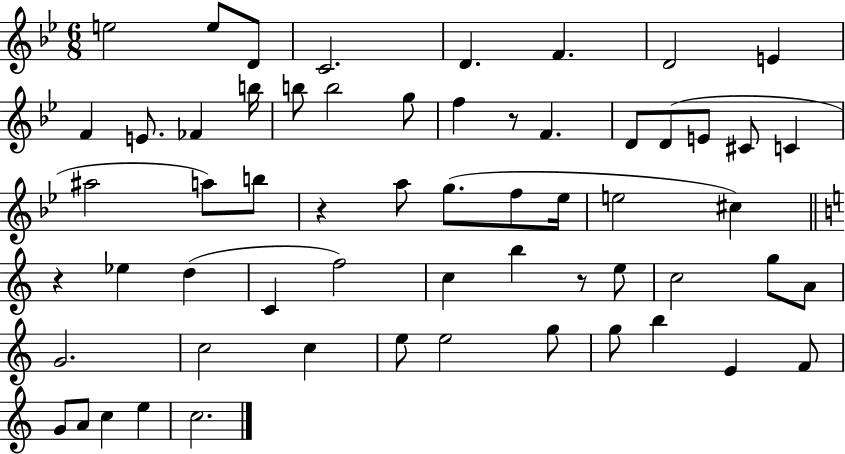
E5/h E5/e D4/e C4/h. D4/q. F4/q. D4/h E4/q F4/q E4/e. Fb4/q B5/s B5/e B5/h G5/e F5/q R/e F4/q. D4/e D4/e E4/e C#4/e C4/q A#5/h A5/e B5/e R/q A5/e G5/e. F5/e Eb5/s E5/h C#5/q R/q Eb5/q D5/q C4/q F5/h C5/q B5/q R/e E5/e C5/h G5/e A4/e G4/h. C5/h C5/q E5/e E5/h G5/e G5/e B5/q E4/q F4/e G4/e A4/e C5/q E5/q C5/h.